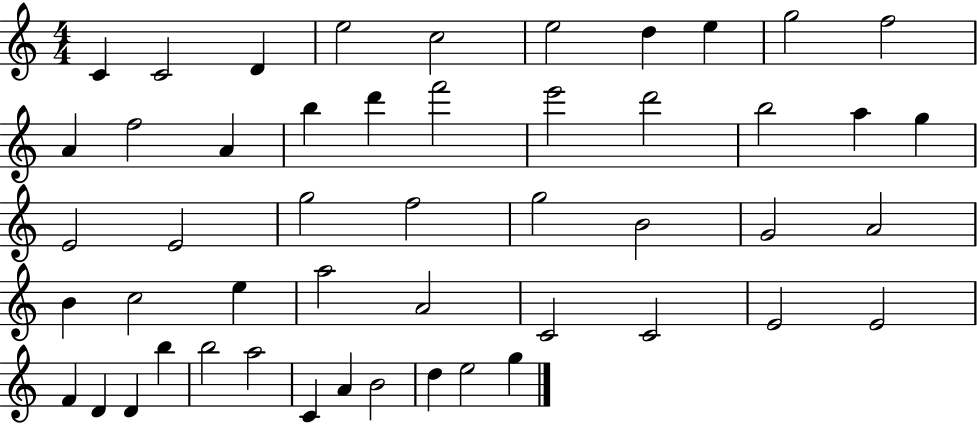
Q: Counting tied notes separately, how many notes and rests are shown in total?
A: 50